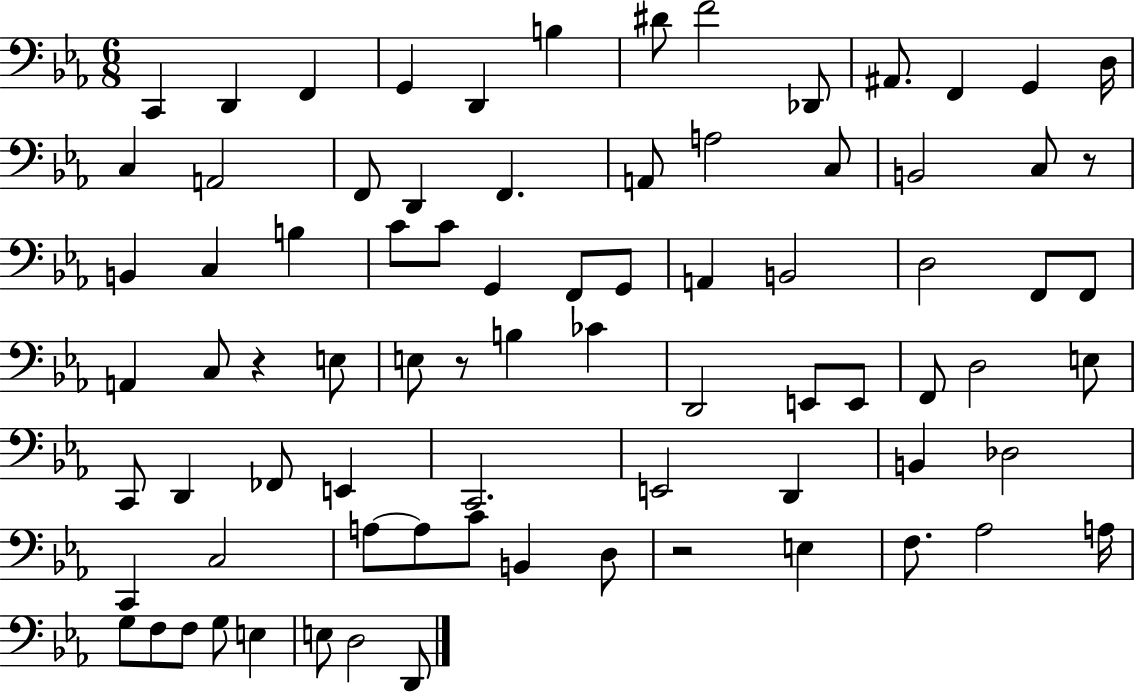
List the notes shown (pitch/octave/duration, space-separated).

C2/q D2/q F2/q G2/q D2/q B3/q D#4/e F4/h Db2/e A#2/e. F2/q G2/q D3/s C3/q A2/h F2/e D2/q F2/q. A2/e A3/h C3/e B2/h C3/e R/e B2/q C3/q B3/q C4/e C4/e G2/q F2/e G2/e A2/q B2/h D3/h F2/e F2/e A2/q C3/e R/q E3/e E3/e R/e B3/q Cb4/q D2/h E2/e E2/e F2/e D3/h E3/e C2/e D2/q Fb2/e E2/q C2/h. E2/h D2/q B2/q Db3/h C2/q C3/h A3/e A3/e C4/e B2/q D3/e R/h E3/q F3/e. Ab3/h A3/s G3/e F3/e F3/e G3/e E3/q E3/e D3/h D2/e